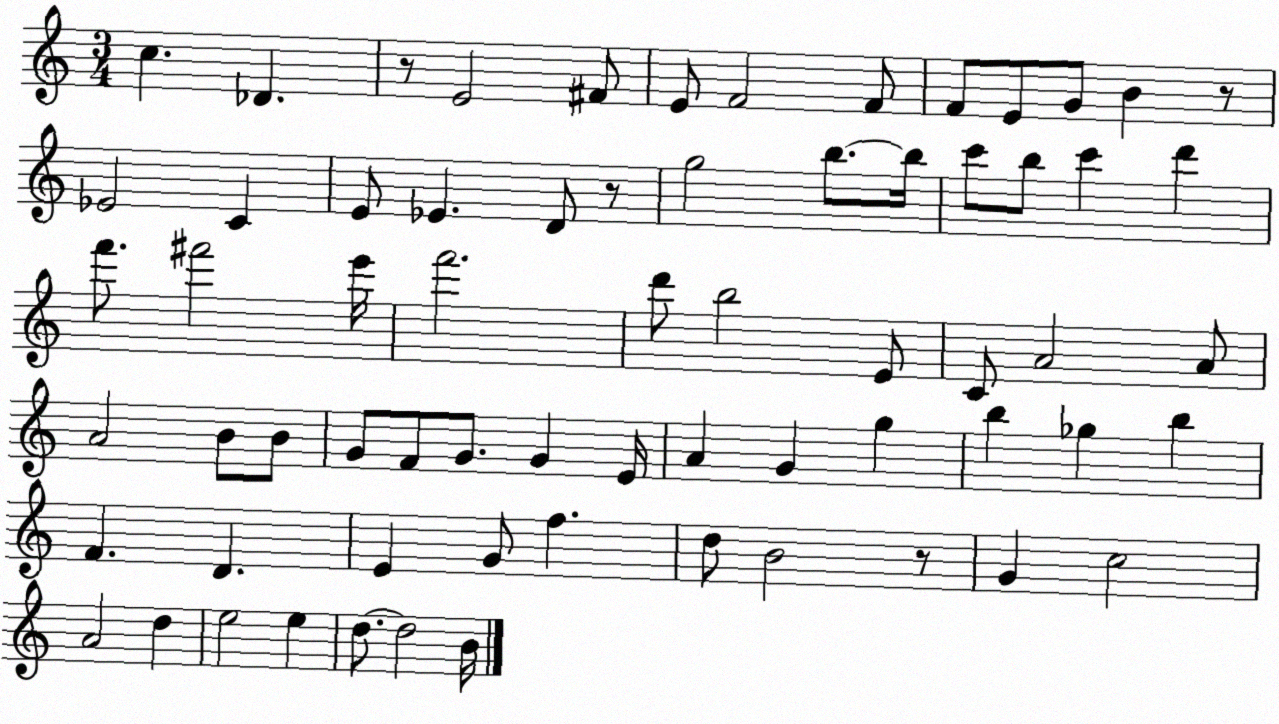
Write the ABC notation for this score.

X:1
T:
M:3/4
L:1/8
K:C
c3 _D3 | z E4 ^F | E F4 F | F E G B2 z |
_E4 C2 | E _E3 D z | g4 b3/2- b/2 | c' b c'2 d'2 |
f'3/2 ^f'4 e'/2 | f'6 | d' b4 E | C A4 A |
A4 B B | G F G3/2 G2 E/2 | A2 G2 g2 | b2 _g2 b2 |
F3 D3 | E2 G f3 | d B4 z | G2 c4 |
A4 d2 | e4 e2 | d3/2- d4 B/2 |]